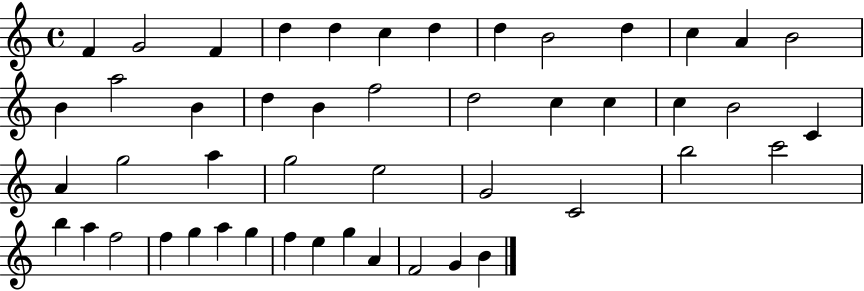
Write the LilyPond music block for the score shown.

{
  \clef treble
  \time 4/4
  \defaultTimeSignature
  \key c \major
  f'4 g'2 f'4 | d''4 d''4 c''4 d''4 | d''4 b'2 d''4 | c''4 a'4 b'2 | \break b'4 a''2 b'4 | d''4 b'4 f''2 | d''2 c''4 c''4 | c''4 b'2 c'4 | \break a'4 g''2 a''4 | g''2 e''2 | g'2 c'2 | b''2 c'''2 | \break b''4 a''4 f''2 | f''4 g''4 a''4 g''4 | f''4 e''4 g''4 a'4 | f'2 g'4 b'4 | \break \bar "|."
}